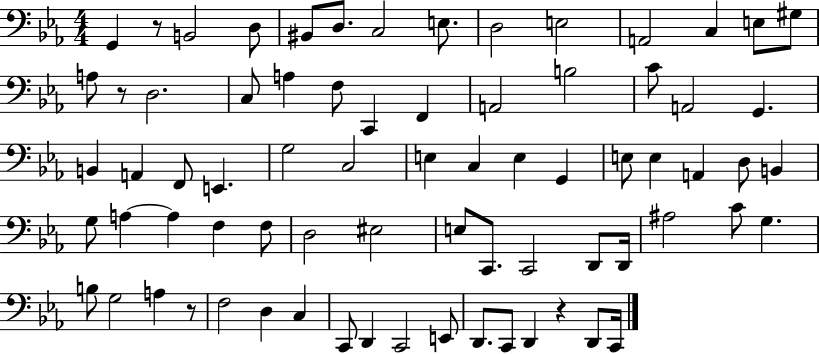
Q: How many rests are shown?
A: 4